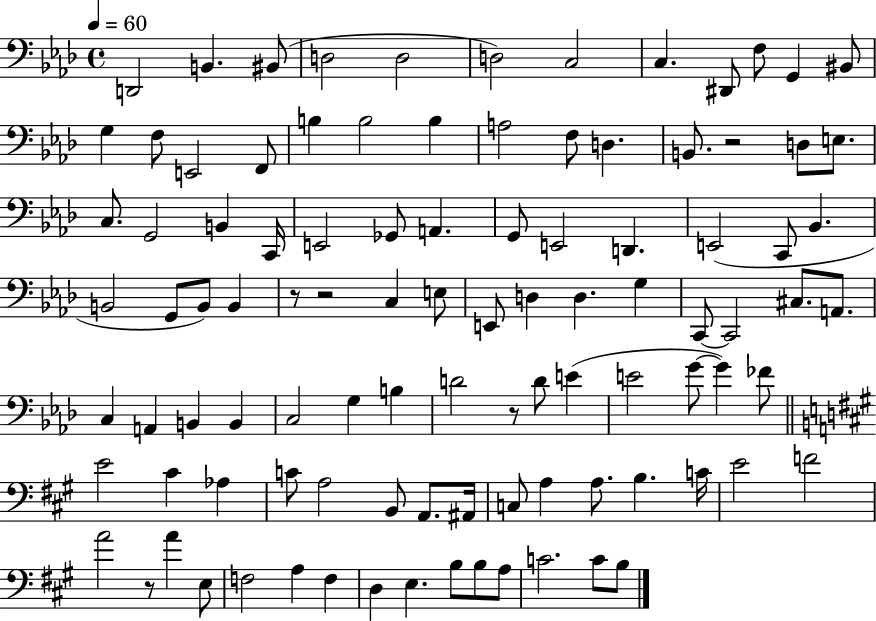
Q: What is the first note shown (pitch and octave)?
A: D2